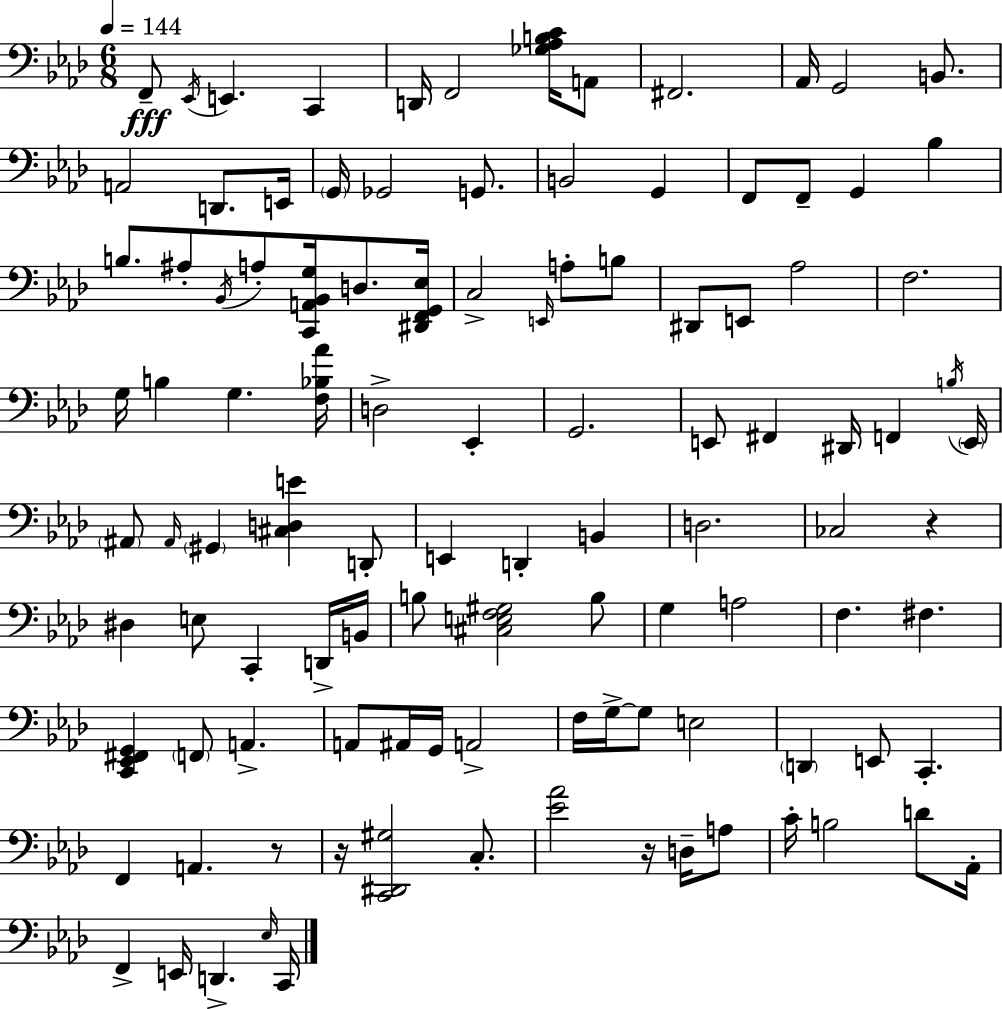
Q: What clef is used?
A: bass